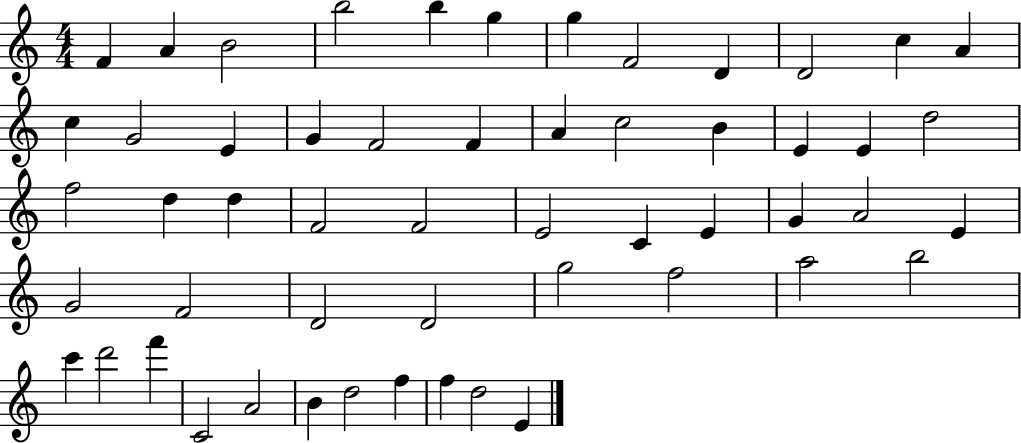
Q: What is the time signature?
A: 4/4